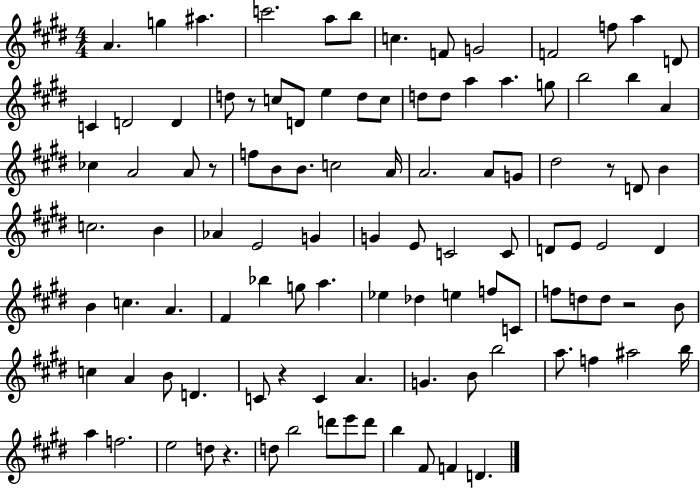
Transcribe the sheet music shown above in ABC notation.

X:1
T:
M:4/4
L:1/8
K:E
A3 =g2 ^a3 | =c'6 a b | =c3 =F =G4 | =F4 =f a2 =D |
=C2 =D4 =D2 | =d z =c =D e2 =d =c | =d =d a2 a3 =g | b4 b2 A2 |
_c2 A4 A z | =f B B3/2 =c4 A/2 | A6 A =G | d4 z =D B2 |
=c6 B2 | _A2 E4 =G2 | =G2 E =C4 =C | =D E E4 =D2 |
B2 =c3 A3 | F2 _b2 =g a3 | _e2 _d2 =e2 =f =C | =f =d =d z4 B |
=c2 A2 B =D3 | =C z2 =C2 A3 | =G3 B b4 | a3/2 =f2 ^a4 b/2 |
a2 =f6 | e4 =d z3 | =d b4 =d' e' =d' | b2 F =F2 =D3 |]